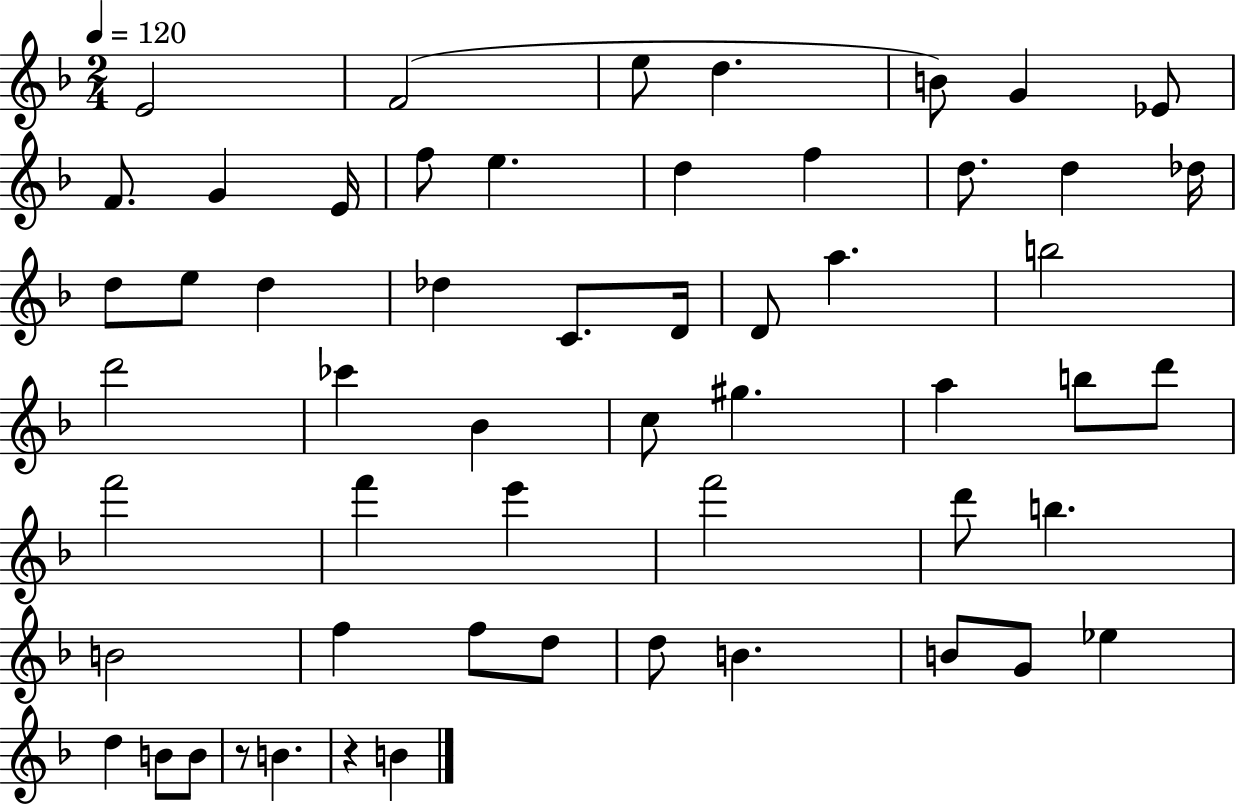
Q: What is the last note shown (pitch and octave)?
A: B4